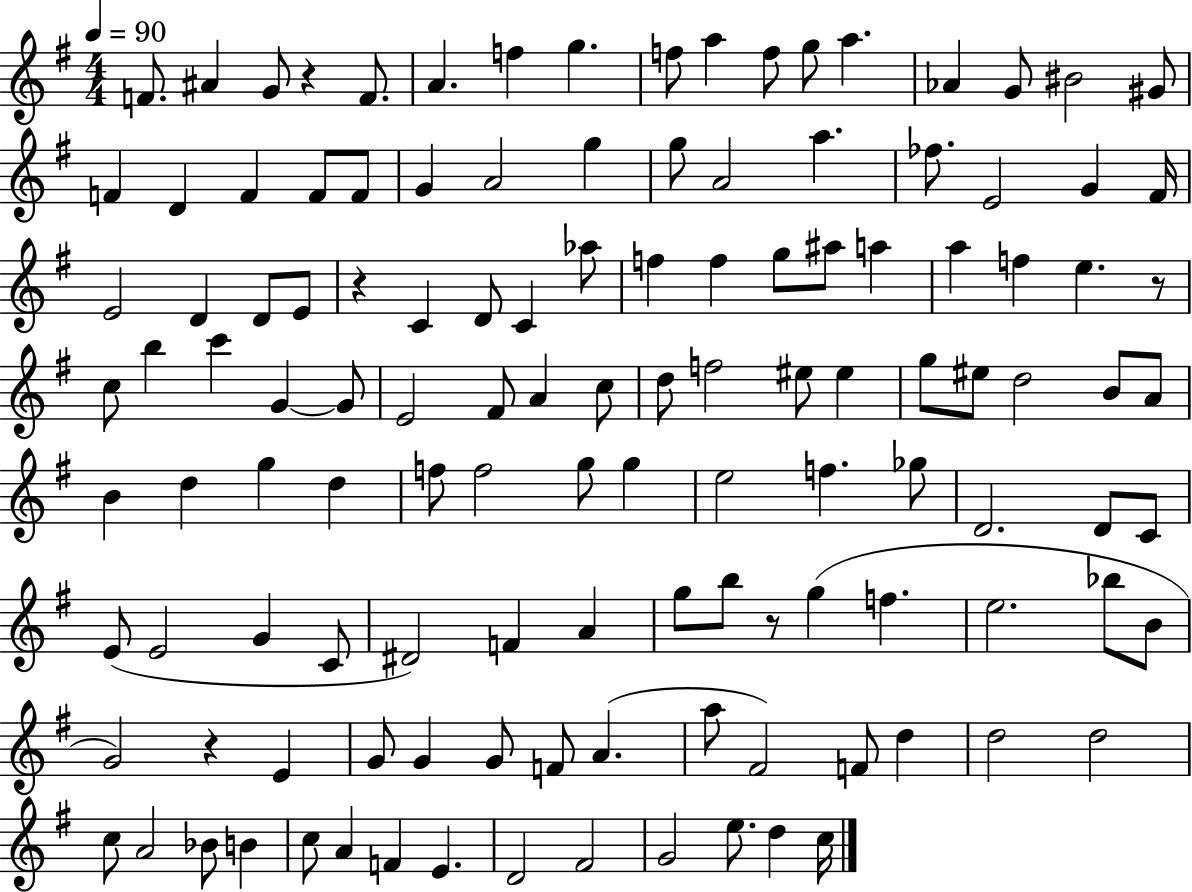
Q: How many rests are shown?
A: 5